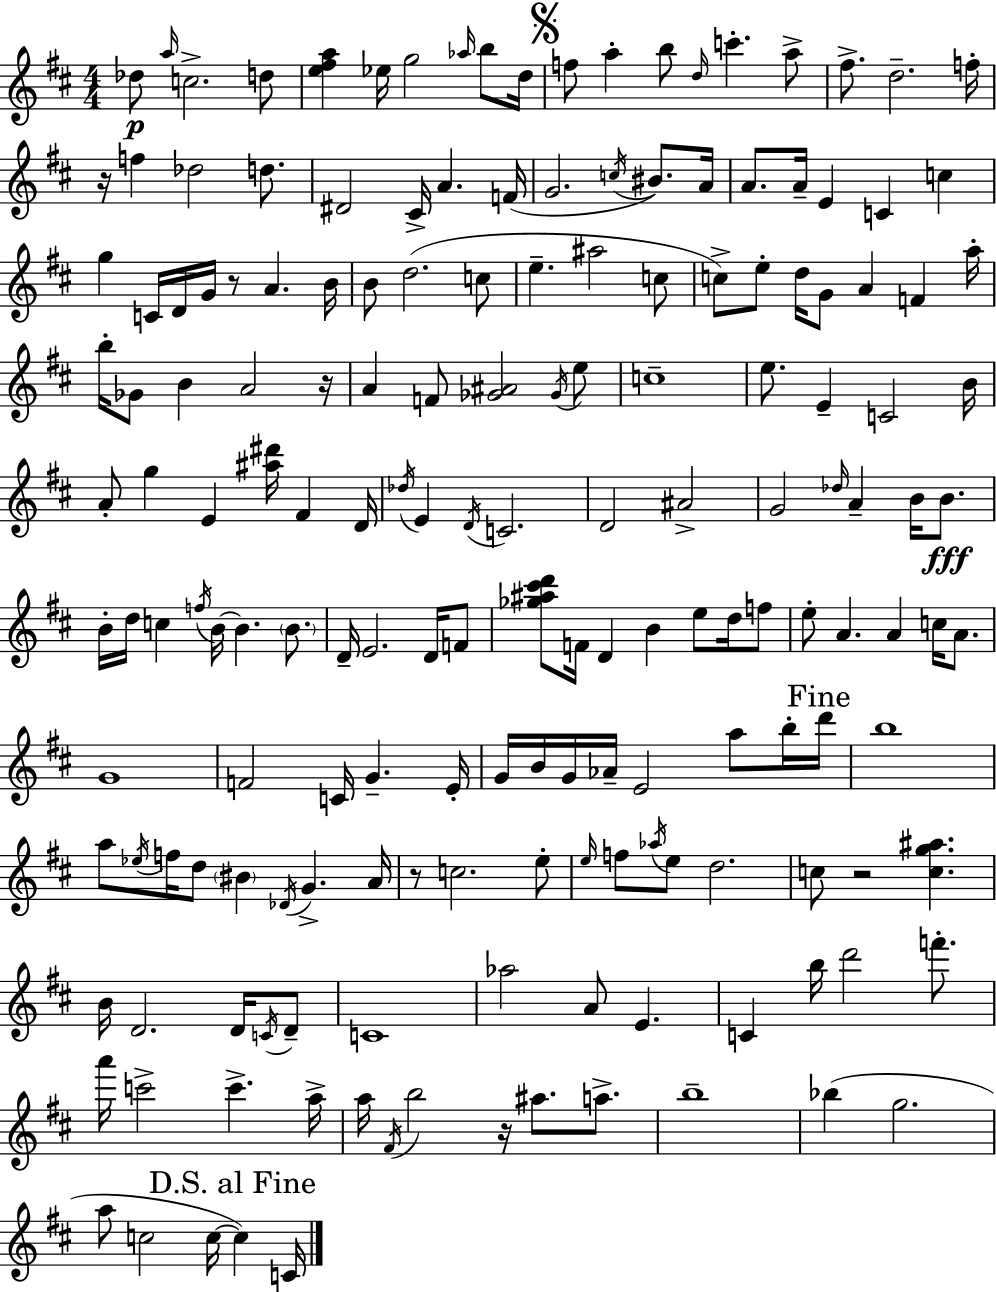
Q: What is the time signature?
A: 4/4